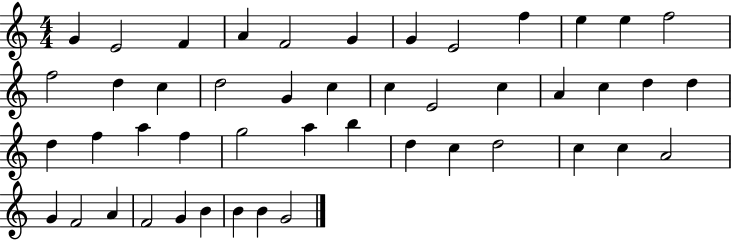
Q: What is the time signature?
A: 4/4